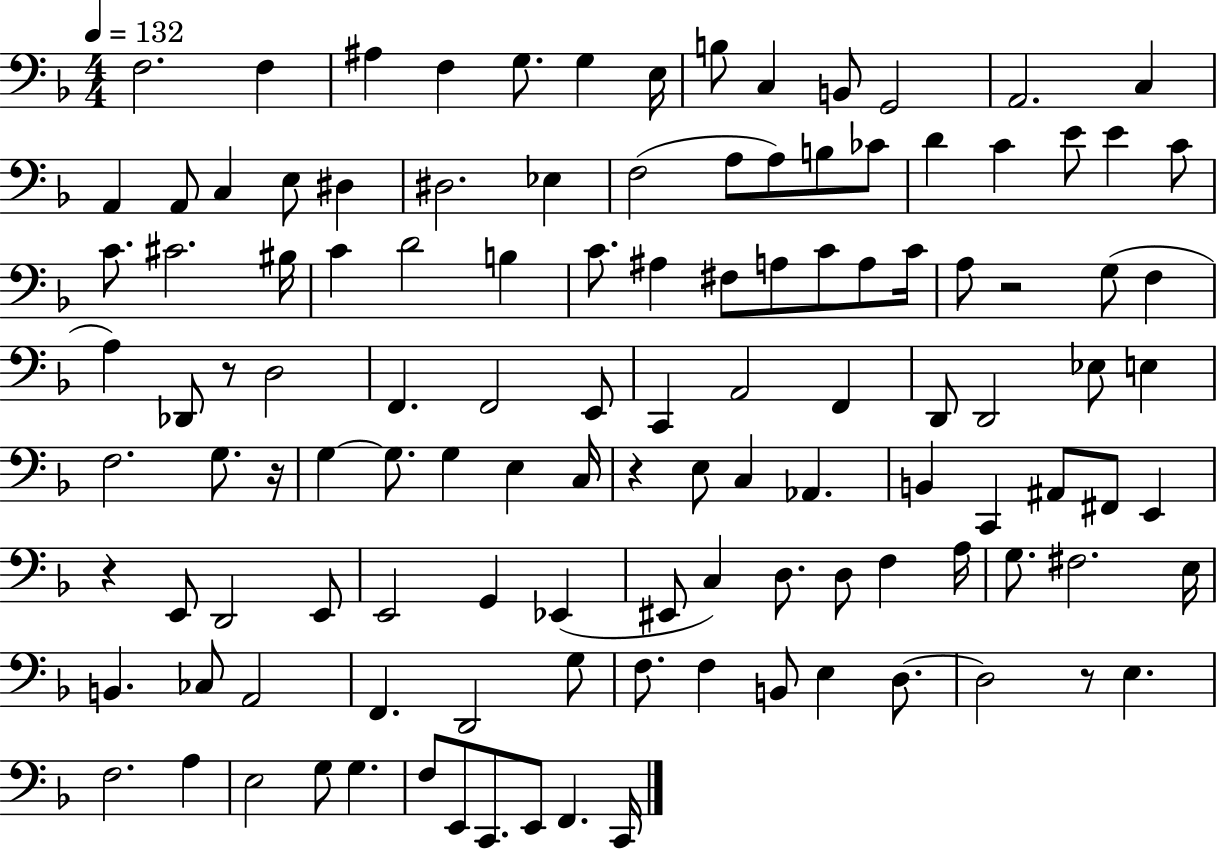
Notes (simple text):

F3/h. F3/q A#3/q F3/q G3/e. G3/q E3/s B3/e C3/q B2/e G2/h A2/h. C3/q A2/q A2/e C3/q E3/e D#3/q D#3/h. Eb3/q F3/h A3/e A3/e B3/e Cb4/e D4/q C4/q E4/e E4/q C4/e C4/e. C#4/h. B#3/s C4/q D4/h B3/q C4/e. A#3/q F#3/e A3/e C4/e A3/e C4/s A3/e R/h G3/e F3/q A3/q Db2/e R/e D3/h F2/q. F2/h E2/e C2/q A2/h F2/q D2/e D2/h Eb3/e E3/q F3/h. G3/e. R/s G3/q G3/e. G3/q E3/q C3/s R/q E3/e C3/q Ab2/q. B2/q C2/q A#2/e F#2/e E2/q R/q E2/e D2/h E2/e E2/h G2/q Eb2/q E#2/e C3/q D3/e. D3/e F3/q A3/s G3/e. F#3/h. E3/s B2/q. Cb3/e A2/h F2/q. D2/h G3/e F3/e. F3/q B2/e E3/q D3/e. D3/h R/e E3/q. F3/h. A3/q E3/h G3/e G3/q. F3/e E2/e C2/e. E2/e F2/q. C2/s